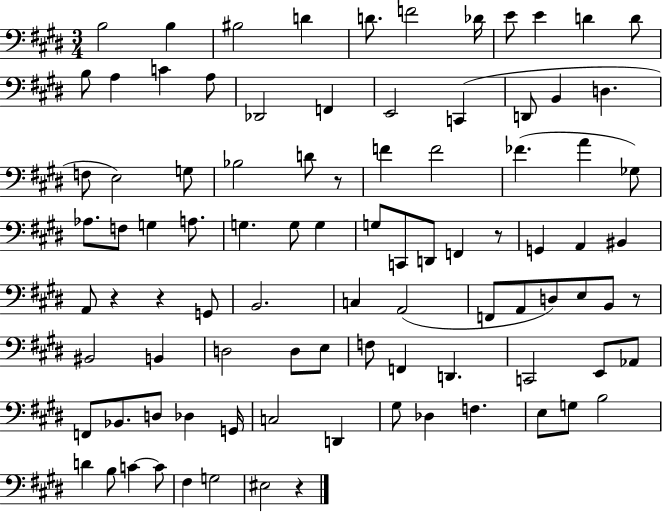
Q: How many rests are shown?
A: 6